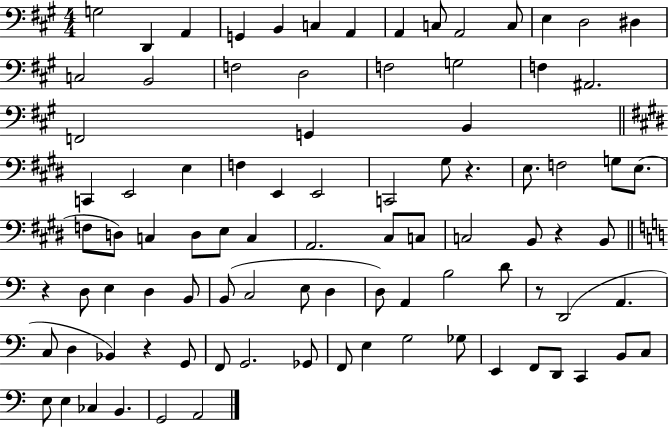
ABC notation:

X:1
T:
M:4/4
L:1/8
K:A clef=bass
=G,4 D,,2 A,,2 | =G,,2 B,,2 =C,2 A,,2 | A,,2 =C, A,,4 =C, | E,2 D,4 ^D,2 |
=C,4 B,,4 | =F,4 D,4 | =F,4 =G,4 | =F,2 ^A,,6 |
=F,,4 =G,,2 B,,2 ||
K:E clef=bass
=C,,2 E,,4 E,2 | =F,2 E,,2 E,,4 | =C,,4 G, z3 | E,3/2 =F,4 =G, (E,3/2 |
=F, =D,) =C,2 =D, E, =C,2 | A,,6 C, =C, | =C,4 B,, z2 B,, ||
K:C clef=bass
z2 D, E,2 D,2 B,, | (B,, C,4 E, D,2 | D,) A,,2 B,4 D | z (D,,4 A,,3 |
C, D,2 _B,,2) z2 G,, | F,, G,,6 _G,, | F,, E,2 G,4 _G, | E,,2 F,, D,, C,,2 B,, C, |
E, E,2 _C,2 B,,3 | G,,4 A,,4 |]